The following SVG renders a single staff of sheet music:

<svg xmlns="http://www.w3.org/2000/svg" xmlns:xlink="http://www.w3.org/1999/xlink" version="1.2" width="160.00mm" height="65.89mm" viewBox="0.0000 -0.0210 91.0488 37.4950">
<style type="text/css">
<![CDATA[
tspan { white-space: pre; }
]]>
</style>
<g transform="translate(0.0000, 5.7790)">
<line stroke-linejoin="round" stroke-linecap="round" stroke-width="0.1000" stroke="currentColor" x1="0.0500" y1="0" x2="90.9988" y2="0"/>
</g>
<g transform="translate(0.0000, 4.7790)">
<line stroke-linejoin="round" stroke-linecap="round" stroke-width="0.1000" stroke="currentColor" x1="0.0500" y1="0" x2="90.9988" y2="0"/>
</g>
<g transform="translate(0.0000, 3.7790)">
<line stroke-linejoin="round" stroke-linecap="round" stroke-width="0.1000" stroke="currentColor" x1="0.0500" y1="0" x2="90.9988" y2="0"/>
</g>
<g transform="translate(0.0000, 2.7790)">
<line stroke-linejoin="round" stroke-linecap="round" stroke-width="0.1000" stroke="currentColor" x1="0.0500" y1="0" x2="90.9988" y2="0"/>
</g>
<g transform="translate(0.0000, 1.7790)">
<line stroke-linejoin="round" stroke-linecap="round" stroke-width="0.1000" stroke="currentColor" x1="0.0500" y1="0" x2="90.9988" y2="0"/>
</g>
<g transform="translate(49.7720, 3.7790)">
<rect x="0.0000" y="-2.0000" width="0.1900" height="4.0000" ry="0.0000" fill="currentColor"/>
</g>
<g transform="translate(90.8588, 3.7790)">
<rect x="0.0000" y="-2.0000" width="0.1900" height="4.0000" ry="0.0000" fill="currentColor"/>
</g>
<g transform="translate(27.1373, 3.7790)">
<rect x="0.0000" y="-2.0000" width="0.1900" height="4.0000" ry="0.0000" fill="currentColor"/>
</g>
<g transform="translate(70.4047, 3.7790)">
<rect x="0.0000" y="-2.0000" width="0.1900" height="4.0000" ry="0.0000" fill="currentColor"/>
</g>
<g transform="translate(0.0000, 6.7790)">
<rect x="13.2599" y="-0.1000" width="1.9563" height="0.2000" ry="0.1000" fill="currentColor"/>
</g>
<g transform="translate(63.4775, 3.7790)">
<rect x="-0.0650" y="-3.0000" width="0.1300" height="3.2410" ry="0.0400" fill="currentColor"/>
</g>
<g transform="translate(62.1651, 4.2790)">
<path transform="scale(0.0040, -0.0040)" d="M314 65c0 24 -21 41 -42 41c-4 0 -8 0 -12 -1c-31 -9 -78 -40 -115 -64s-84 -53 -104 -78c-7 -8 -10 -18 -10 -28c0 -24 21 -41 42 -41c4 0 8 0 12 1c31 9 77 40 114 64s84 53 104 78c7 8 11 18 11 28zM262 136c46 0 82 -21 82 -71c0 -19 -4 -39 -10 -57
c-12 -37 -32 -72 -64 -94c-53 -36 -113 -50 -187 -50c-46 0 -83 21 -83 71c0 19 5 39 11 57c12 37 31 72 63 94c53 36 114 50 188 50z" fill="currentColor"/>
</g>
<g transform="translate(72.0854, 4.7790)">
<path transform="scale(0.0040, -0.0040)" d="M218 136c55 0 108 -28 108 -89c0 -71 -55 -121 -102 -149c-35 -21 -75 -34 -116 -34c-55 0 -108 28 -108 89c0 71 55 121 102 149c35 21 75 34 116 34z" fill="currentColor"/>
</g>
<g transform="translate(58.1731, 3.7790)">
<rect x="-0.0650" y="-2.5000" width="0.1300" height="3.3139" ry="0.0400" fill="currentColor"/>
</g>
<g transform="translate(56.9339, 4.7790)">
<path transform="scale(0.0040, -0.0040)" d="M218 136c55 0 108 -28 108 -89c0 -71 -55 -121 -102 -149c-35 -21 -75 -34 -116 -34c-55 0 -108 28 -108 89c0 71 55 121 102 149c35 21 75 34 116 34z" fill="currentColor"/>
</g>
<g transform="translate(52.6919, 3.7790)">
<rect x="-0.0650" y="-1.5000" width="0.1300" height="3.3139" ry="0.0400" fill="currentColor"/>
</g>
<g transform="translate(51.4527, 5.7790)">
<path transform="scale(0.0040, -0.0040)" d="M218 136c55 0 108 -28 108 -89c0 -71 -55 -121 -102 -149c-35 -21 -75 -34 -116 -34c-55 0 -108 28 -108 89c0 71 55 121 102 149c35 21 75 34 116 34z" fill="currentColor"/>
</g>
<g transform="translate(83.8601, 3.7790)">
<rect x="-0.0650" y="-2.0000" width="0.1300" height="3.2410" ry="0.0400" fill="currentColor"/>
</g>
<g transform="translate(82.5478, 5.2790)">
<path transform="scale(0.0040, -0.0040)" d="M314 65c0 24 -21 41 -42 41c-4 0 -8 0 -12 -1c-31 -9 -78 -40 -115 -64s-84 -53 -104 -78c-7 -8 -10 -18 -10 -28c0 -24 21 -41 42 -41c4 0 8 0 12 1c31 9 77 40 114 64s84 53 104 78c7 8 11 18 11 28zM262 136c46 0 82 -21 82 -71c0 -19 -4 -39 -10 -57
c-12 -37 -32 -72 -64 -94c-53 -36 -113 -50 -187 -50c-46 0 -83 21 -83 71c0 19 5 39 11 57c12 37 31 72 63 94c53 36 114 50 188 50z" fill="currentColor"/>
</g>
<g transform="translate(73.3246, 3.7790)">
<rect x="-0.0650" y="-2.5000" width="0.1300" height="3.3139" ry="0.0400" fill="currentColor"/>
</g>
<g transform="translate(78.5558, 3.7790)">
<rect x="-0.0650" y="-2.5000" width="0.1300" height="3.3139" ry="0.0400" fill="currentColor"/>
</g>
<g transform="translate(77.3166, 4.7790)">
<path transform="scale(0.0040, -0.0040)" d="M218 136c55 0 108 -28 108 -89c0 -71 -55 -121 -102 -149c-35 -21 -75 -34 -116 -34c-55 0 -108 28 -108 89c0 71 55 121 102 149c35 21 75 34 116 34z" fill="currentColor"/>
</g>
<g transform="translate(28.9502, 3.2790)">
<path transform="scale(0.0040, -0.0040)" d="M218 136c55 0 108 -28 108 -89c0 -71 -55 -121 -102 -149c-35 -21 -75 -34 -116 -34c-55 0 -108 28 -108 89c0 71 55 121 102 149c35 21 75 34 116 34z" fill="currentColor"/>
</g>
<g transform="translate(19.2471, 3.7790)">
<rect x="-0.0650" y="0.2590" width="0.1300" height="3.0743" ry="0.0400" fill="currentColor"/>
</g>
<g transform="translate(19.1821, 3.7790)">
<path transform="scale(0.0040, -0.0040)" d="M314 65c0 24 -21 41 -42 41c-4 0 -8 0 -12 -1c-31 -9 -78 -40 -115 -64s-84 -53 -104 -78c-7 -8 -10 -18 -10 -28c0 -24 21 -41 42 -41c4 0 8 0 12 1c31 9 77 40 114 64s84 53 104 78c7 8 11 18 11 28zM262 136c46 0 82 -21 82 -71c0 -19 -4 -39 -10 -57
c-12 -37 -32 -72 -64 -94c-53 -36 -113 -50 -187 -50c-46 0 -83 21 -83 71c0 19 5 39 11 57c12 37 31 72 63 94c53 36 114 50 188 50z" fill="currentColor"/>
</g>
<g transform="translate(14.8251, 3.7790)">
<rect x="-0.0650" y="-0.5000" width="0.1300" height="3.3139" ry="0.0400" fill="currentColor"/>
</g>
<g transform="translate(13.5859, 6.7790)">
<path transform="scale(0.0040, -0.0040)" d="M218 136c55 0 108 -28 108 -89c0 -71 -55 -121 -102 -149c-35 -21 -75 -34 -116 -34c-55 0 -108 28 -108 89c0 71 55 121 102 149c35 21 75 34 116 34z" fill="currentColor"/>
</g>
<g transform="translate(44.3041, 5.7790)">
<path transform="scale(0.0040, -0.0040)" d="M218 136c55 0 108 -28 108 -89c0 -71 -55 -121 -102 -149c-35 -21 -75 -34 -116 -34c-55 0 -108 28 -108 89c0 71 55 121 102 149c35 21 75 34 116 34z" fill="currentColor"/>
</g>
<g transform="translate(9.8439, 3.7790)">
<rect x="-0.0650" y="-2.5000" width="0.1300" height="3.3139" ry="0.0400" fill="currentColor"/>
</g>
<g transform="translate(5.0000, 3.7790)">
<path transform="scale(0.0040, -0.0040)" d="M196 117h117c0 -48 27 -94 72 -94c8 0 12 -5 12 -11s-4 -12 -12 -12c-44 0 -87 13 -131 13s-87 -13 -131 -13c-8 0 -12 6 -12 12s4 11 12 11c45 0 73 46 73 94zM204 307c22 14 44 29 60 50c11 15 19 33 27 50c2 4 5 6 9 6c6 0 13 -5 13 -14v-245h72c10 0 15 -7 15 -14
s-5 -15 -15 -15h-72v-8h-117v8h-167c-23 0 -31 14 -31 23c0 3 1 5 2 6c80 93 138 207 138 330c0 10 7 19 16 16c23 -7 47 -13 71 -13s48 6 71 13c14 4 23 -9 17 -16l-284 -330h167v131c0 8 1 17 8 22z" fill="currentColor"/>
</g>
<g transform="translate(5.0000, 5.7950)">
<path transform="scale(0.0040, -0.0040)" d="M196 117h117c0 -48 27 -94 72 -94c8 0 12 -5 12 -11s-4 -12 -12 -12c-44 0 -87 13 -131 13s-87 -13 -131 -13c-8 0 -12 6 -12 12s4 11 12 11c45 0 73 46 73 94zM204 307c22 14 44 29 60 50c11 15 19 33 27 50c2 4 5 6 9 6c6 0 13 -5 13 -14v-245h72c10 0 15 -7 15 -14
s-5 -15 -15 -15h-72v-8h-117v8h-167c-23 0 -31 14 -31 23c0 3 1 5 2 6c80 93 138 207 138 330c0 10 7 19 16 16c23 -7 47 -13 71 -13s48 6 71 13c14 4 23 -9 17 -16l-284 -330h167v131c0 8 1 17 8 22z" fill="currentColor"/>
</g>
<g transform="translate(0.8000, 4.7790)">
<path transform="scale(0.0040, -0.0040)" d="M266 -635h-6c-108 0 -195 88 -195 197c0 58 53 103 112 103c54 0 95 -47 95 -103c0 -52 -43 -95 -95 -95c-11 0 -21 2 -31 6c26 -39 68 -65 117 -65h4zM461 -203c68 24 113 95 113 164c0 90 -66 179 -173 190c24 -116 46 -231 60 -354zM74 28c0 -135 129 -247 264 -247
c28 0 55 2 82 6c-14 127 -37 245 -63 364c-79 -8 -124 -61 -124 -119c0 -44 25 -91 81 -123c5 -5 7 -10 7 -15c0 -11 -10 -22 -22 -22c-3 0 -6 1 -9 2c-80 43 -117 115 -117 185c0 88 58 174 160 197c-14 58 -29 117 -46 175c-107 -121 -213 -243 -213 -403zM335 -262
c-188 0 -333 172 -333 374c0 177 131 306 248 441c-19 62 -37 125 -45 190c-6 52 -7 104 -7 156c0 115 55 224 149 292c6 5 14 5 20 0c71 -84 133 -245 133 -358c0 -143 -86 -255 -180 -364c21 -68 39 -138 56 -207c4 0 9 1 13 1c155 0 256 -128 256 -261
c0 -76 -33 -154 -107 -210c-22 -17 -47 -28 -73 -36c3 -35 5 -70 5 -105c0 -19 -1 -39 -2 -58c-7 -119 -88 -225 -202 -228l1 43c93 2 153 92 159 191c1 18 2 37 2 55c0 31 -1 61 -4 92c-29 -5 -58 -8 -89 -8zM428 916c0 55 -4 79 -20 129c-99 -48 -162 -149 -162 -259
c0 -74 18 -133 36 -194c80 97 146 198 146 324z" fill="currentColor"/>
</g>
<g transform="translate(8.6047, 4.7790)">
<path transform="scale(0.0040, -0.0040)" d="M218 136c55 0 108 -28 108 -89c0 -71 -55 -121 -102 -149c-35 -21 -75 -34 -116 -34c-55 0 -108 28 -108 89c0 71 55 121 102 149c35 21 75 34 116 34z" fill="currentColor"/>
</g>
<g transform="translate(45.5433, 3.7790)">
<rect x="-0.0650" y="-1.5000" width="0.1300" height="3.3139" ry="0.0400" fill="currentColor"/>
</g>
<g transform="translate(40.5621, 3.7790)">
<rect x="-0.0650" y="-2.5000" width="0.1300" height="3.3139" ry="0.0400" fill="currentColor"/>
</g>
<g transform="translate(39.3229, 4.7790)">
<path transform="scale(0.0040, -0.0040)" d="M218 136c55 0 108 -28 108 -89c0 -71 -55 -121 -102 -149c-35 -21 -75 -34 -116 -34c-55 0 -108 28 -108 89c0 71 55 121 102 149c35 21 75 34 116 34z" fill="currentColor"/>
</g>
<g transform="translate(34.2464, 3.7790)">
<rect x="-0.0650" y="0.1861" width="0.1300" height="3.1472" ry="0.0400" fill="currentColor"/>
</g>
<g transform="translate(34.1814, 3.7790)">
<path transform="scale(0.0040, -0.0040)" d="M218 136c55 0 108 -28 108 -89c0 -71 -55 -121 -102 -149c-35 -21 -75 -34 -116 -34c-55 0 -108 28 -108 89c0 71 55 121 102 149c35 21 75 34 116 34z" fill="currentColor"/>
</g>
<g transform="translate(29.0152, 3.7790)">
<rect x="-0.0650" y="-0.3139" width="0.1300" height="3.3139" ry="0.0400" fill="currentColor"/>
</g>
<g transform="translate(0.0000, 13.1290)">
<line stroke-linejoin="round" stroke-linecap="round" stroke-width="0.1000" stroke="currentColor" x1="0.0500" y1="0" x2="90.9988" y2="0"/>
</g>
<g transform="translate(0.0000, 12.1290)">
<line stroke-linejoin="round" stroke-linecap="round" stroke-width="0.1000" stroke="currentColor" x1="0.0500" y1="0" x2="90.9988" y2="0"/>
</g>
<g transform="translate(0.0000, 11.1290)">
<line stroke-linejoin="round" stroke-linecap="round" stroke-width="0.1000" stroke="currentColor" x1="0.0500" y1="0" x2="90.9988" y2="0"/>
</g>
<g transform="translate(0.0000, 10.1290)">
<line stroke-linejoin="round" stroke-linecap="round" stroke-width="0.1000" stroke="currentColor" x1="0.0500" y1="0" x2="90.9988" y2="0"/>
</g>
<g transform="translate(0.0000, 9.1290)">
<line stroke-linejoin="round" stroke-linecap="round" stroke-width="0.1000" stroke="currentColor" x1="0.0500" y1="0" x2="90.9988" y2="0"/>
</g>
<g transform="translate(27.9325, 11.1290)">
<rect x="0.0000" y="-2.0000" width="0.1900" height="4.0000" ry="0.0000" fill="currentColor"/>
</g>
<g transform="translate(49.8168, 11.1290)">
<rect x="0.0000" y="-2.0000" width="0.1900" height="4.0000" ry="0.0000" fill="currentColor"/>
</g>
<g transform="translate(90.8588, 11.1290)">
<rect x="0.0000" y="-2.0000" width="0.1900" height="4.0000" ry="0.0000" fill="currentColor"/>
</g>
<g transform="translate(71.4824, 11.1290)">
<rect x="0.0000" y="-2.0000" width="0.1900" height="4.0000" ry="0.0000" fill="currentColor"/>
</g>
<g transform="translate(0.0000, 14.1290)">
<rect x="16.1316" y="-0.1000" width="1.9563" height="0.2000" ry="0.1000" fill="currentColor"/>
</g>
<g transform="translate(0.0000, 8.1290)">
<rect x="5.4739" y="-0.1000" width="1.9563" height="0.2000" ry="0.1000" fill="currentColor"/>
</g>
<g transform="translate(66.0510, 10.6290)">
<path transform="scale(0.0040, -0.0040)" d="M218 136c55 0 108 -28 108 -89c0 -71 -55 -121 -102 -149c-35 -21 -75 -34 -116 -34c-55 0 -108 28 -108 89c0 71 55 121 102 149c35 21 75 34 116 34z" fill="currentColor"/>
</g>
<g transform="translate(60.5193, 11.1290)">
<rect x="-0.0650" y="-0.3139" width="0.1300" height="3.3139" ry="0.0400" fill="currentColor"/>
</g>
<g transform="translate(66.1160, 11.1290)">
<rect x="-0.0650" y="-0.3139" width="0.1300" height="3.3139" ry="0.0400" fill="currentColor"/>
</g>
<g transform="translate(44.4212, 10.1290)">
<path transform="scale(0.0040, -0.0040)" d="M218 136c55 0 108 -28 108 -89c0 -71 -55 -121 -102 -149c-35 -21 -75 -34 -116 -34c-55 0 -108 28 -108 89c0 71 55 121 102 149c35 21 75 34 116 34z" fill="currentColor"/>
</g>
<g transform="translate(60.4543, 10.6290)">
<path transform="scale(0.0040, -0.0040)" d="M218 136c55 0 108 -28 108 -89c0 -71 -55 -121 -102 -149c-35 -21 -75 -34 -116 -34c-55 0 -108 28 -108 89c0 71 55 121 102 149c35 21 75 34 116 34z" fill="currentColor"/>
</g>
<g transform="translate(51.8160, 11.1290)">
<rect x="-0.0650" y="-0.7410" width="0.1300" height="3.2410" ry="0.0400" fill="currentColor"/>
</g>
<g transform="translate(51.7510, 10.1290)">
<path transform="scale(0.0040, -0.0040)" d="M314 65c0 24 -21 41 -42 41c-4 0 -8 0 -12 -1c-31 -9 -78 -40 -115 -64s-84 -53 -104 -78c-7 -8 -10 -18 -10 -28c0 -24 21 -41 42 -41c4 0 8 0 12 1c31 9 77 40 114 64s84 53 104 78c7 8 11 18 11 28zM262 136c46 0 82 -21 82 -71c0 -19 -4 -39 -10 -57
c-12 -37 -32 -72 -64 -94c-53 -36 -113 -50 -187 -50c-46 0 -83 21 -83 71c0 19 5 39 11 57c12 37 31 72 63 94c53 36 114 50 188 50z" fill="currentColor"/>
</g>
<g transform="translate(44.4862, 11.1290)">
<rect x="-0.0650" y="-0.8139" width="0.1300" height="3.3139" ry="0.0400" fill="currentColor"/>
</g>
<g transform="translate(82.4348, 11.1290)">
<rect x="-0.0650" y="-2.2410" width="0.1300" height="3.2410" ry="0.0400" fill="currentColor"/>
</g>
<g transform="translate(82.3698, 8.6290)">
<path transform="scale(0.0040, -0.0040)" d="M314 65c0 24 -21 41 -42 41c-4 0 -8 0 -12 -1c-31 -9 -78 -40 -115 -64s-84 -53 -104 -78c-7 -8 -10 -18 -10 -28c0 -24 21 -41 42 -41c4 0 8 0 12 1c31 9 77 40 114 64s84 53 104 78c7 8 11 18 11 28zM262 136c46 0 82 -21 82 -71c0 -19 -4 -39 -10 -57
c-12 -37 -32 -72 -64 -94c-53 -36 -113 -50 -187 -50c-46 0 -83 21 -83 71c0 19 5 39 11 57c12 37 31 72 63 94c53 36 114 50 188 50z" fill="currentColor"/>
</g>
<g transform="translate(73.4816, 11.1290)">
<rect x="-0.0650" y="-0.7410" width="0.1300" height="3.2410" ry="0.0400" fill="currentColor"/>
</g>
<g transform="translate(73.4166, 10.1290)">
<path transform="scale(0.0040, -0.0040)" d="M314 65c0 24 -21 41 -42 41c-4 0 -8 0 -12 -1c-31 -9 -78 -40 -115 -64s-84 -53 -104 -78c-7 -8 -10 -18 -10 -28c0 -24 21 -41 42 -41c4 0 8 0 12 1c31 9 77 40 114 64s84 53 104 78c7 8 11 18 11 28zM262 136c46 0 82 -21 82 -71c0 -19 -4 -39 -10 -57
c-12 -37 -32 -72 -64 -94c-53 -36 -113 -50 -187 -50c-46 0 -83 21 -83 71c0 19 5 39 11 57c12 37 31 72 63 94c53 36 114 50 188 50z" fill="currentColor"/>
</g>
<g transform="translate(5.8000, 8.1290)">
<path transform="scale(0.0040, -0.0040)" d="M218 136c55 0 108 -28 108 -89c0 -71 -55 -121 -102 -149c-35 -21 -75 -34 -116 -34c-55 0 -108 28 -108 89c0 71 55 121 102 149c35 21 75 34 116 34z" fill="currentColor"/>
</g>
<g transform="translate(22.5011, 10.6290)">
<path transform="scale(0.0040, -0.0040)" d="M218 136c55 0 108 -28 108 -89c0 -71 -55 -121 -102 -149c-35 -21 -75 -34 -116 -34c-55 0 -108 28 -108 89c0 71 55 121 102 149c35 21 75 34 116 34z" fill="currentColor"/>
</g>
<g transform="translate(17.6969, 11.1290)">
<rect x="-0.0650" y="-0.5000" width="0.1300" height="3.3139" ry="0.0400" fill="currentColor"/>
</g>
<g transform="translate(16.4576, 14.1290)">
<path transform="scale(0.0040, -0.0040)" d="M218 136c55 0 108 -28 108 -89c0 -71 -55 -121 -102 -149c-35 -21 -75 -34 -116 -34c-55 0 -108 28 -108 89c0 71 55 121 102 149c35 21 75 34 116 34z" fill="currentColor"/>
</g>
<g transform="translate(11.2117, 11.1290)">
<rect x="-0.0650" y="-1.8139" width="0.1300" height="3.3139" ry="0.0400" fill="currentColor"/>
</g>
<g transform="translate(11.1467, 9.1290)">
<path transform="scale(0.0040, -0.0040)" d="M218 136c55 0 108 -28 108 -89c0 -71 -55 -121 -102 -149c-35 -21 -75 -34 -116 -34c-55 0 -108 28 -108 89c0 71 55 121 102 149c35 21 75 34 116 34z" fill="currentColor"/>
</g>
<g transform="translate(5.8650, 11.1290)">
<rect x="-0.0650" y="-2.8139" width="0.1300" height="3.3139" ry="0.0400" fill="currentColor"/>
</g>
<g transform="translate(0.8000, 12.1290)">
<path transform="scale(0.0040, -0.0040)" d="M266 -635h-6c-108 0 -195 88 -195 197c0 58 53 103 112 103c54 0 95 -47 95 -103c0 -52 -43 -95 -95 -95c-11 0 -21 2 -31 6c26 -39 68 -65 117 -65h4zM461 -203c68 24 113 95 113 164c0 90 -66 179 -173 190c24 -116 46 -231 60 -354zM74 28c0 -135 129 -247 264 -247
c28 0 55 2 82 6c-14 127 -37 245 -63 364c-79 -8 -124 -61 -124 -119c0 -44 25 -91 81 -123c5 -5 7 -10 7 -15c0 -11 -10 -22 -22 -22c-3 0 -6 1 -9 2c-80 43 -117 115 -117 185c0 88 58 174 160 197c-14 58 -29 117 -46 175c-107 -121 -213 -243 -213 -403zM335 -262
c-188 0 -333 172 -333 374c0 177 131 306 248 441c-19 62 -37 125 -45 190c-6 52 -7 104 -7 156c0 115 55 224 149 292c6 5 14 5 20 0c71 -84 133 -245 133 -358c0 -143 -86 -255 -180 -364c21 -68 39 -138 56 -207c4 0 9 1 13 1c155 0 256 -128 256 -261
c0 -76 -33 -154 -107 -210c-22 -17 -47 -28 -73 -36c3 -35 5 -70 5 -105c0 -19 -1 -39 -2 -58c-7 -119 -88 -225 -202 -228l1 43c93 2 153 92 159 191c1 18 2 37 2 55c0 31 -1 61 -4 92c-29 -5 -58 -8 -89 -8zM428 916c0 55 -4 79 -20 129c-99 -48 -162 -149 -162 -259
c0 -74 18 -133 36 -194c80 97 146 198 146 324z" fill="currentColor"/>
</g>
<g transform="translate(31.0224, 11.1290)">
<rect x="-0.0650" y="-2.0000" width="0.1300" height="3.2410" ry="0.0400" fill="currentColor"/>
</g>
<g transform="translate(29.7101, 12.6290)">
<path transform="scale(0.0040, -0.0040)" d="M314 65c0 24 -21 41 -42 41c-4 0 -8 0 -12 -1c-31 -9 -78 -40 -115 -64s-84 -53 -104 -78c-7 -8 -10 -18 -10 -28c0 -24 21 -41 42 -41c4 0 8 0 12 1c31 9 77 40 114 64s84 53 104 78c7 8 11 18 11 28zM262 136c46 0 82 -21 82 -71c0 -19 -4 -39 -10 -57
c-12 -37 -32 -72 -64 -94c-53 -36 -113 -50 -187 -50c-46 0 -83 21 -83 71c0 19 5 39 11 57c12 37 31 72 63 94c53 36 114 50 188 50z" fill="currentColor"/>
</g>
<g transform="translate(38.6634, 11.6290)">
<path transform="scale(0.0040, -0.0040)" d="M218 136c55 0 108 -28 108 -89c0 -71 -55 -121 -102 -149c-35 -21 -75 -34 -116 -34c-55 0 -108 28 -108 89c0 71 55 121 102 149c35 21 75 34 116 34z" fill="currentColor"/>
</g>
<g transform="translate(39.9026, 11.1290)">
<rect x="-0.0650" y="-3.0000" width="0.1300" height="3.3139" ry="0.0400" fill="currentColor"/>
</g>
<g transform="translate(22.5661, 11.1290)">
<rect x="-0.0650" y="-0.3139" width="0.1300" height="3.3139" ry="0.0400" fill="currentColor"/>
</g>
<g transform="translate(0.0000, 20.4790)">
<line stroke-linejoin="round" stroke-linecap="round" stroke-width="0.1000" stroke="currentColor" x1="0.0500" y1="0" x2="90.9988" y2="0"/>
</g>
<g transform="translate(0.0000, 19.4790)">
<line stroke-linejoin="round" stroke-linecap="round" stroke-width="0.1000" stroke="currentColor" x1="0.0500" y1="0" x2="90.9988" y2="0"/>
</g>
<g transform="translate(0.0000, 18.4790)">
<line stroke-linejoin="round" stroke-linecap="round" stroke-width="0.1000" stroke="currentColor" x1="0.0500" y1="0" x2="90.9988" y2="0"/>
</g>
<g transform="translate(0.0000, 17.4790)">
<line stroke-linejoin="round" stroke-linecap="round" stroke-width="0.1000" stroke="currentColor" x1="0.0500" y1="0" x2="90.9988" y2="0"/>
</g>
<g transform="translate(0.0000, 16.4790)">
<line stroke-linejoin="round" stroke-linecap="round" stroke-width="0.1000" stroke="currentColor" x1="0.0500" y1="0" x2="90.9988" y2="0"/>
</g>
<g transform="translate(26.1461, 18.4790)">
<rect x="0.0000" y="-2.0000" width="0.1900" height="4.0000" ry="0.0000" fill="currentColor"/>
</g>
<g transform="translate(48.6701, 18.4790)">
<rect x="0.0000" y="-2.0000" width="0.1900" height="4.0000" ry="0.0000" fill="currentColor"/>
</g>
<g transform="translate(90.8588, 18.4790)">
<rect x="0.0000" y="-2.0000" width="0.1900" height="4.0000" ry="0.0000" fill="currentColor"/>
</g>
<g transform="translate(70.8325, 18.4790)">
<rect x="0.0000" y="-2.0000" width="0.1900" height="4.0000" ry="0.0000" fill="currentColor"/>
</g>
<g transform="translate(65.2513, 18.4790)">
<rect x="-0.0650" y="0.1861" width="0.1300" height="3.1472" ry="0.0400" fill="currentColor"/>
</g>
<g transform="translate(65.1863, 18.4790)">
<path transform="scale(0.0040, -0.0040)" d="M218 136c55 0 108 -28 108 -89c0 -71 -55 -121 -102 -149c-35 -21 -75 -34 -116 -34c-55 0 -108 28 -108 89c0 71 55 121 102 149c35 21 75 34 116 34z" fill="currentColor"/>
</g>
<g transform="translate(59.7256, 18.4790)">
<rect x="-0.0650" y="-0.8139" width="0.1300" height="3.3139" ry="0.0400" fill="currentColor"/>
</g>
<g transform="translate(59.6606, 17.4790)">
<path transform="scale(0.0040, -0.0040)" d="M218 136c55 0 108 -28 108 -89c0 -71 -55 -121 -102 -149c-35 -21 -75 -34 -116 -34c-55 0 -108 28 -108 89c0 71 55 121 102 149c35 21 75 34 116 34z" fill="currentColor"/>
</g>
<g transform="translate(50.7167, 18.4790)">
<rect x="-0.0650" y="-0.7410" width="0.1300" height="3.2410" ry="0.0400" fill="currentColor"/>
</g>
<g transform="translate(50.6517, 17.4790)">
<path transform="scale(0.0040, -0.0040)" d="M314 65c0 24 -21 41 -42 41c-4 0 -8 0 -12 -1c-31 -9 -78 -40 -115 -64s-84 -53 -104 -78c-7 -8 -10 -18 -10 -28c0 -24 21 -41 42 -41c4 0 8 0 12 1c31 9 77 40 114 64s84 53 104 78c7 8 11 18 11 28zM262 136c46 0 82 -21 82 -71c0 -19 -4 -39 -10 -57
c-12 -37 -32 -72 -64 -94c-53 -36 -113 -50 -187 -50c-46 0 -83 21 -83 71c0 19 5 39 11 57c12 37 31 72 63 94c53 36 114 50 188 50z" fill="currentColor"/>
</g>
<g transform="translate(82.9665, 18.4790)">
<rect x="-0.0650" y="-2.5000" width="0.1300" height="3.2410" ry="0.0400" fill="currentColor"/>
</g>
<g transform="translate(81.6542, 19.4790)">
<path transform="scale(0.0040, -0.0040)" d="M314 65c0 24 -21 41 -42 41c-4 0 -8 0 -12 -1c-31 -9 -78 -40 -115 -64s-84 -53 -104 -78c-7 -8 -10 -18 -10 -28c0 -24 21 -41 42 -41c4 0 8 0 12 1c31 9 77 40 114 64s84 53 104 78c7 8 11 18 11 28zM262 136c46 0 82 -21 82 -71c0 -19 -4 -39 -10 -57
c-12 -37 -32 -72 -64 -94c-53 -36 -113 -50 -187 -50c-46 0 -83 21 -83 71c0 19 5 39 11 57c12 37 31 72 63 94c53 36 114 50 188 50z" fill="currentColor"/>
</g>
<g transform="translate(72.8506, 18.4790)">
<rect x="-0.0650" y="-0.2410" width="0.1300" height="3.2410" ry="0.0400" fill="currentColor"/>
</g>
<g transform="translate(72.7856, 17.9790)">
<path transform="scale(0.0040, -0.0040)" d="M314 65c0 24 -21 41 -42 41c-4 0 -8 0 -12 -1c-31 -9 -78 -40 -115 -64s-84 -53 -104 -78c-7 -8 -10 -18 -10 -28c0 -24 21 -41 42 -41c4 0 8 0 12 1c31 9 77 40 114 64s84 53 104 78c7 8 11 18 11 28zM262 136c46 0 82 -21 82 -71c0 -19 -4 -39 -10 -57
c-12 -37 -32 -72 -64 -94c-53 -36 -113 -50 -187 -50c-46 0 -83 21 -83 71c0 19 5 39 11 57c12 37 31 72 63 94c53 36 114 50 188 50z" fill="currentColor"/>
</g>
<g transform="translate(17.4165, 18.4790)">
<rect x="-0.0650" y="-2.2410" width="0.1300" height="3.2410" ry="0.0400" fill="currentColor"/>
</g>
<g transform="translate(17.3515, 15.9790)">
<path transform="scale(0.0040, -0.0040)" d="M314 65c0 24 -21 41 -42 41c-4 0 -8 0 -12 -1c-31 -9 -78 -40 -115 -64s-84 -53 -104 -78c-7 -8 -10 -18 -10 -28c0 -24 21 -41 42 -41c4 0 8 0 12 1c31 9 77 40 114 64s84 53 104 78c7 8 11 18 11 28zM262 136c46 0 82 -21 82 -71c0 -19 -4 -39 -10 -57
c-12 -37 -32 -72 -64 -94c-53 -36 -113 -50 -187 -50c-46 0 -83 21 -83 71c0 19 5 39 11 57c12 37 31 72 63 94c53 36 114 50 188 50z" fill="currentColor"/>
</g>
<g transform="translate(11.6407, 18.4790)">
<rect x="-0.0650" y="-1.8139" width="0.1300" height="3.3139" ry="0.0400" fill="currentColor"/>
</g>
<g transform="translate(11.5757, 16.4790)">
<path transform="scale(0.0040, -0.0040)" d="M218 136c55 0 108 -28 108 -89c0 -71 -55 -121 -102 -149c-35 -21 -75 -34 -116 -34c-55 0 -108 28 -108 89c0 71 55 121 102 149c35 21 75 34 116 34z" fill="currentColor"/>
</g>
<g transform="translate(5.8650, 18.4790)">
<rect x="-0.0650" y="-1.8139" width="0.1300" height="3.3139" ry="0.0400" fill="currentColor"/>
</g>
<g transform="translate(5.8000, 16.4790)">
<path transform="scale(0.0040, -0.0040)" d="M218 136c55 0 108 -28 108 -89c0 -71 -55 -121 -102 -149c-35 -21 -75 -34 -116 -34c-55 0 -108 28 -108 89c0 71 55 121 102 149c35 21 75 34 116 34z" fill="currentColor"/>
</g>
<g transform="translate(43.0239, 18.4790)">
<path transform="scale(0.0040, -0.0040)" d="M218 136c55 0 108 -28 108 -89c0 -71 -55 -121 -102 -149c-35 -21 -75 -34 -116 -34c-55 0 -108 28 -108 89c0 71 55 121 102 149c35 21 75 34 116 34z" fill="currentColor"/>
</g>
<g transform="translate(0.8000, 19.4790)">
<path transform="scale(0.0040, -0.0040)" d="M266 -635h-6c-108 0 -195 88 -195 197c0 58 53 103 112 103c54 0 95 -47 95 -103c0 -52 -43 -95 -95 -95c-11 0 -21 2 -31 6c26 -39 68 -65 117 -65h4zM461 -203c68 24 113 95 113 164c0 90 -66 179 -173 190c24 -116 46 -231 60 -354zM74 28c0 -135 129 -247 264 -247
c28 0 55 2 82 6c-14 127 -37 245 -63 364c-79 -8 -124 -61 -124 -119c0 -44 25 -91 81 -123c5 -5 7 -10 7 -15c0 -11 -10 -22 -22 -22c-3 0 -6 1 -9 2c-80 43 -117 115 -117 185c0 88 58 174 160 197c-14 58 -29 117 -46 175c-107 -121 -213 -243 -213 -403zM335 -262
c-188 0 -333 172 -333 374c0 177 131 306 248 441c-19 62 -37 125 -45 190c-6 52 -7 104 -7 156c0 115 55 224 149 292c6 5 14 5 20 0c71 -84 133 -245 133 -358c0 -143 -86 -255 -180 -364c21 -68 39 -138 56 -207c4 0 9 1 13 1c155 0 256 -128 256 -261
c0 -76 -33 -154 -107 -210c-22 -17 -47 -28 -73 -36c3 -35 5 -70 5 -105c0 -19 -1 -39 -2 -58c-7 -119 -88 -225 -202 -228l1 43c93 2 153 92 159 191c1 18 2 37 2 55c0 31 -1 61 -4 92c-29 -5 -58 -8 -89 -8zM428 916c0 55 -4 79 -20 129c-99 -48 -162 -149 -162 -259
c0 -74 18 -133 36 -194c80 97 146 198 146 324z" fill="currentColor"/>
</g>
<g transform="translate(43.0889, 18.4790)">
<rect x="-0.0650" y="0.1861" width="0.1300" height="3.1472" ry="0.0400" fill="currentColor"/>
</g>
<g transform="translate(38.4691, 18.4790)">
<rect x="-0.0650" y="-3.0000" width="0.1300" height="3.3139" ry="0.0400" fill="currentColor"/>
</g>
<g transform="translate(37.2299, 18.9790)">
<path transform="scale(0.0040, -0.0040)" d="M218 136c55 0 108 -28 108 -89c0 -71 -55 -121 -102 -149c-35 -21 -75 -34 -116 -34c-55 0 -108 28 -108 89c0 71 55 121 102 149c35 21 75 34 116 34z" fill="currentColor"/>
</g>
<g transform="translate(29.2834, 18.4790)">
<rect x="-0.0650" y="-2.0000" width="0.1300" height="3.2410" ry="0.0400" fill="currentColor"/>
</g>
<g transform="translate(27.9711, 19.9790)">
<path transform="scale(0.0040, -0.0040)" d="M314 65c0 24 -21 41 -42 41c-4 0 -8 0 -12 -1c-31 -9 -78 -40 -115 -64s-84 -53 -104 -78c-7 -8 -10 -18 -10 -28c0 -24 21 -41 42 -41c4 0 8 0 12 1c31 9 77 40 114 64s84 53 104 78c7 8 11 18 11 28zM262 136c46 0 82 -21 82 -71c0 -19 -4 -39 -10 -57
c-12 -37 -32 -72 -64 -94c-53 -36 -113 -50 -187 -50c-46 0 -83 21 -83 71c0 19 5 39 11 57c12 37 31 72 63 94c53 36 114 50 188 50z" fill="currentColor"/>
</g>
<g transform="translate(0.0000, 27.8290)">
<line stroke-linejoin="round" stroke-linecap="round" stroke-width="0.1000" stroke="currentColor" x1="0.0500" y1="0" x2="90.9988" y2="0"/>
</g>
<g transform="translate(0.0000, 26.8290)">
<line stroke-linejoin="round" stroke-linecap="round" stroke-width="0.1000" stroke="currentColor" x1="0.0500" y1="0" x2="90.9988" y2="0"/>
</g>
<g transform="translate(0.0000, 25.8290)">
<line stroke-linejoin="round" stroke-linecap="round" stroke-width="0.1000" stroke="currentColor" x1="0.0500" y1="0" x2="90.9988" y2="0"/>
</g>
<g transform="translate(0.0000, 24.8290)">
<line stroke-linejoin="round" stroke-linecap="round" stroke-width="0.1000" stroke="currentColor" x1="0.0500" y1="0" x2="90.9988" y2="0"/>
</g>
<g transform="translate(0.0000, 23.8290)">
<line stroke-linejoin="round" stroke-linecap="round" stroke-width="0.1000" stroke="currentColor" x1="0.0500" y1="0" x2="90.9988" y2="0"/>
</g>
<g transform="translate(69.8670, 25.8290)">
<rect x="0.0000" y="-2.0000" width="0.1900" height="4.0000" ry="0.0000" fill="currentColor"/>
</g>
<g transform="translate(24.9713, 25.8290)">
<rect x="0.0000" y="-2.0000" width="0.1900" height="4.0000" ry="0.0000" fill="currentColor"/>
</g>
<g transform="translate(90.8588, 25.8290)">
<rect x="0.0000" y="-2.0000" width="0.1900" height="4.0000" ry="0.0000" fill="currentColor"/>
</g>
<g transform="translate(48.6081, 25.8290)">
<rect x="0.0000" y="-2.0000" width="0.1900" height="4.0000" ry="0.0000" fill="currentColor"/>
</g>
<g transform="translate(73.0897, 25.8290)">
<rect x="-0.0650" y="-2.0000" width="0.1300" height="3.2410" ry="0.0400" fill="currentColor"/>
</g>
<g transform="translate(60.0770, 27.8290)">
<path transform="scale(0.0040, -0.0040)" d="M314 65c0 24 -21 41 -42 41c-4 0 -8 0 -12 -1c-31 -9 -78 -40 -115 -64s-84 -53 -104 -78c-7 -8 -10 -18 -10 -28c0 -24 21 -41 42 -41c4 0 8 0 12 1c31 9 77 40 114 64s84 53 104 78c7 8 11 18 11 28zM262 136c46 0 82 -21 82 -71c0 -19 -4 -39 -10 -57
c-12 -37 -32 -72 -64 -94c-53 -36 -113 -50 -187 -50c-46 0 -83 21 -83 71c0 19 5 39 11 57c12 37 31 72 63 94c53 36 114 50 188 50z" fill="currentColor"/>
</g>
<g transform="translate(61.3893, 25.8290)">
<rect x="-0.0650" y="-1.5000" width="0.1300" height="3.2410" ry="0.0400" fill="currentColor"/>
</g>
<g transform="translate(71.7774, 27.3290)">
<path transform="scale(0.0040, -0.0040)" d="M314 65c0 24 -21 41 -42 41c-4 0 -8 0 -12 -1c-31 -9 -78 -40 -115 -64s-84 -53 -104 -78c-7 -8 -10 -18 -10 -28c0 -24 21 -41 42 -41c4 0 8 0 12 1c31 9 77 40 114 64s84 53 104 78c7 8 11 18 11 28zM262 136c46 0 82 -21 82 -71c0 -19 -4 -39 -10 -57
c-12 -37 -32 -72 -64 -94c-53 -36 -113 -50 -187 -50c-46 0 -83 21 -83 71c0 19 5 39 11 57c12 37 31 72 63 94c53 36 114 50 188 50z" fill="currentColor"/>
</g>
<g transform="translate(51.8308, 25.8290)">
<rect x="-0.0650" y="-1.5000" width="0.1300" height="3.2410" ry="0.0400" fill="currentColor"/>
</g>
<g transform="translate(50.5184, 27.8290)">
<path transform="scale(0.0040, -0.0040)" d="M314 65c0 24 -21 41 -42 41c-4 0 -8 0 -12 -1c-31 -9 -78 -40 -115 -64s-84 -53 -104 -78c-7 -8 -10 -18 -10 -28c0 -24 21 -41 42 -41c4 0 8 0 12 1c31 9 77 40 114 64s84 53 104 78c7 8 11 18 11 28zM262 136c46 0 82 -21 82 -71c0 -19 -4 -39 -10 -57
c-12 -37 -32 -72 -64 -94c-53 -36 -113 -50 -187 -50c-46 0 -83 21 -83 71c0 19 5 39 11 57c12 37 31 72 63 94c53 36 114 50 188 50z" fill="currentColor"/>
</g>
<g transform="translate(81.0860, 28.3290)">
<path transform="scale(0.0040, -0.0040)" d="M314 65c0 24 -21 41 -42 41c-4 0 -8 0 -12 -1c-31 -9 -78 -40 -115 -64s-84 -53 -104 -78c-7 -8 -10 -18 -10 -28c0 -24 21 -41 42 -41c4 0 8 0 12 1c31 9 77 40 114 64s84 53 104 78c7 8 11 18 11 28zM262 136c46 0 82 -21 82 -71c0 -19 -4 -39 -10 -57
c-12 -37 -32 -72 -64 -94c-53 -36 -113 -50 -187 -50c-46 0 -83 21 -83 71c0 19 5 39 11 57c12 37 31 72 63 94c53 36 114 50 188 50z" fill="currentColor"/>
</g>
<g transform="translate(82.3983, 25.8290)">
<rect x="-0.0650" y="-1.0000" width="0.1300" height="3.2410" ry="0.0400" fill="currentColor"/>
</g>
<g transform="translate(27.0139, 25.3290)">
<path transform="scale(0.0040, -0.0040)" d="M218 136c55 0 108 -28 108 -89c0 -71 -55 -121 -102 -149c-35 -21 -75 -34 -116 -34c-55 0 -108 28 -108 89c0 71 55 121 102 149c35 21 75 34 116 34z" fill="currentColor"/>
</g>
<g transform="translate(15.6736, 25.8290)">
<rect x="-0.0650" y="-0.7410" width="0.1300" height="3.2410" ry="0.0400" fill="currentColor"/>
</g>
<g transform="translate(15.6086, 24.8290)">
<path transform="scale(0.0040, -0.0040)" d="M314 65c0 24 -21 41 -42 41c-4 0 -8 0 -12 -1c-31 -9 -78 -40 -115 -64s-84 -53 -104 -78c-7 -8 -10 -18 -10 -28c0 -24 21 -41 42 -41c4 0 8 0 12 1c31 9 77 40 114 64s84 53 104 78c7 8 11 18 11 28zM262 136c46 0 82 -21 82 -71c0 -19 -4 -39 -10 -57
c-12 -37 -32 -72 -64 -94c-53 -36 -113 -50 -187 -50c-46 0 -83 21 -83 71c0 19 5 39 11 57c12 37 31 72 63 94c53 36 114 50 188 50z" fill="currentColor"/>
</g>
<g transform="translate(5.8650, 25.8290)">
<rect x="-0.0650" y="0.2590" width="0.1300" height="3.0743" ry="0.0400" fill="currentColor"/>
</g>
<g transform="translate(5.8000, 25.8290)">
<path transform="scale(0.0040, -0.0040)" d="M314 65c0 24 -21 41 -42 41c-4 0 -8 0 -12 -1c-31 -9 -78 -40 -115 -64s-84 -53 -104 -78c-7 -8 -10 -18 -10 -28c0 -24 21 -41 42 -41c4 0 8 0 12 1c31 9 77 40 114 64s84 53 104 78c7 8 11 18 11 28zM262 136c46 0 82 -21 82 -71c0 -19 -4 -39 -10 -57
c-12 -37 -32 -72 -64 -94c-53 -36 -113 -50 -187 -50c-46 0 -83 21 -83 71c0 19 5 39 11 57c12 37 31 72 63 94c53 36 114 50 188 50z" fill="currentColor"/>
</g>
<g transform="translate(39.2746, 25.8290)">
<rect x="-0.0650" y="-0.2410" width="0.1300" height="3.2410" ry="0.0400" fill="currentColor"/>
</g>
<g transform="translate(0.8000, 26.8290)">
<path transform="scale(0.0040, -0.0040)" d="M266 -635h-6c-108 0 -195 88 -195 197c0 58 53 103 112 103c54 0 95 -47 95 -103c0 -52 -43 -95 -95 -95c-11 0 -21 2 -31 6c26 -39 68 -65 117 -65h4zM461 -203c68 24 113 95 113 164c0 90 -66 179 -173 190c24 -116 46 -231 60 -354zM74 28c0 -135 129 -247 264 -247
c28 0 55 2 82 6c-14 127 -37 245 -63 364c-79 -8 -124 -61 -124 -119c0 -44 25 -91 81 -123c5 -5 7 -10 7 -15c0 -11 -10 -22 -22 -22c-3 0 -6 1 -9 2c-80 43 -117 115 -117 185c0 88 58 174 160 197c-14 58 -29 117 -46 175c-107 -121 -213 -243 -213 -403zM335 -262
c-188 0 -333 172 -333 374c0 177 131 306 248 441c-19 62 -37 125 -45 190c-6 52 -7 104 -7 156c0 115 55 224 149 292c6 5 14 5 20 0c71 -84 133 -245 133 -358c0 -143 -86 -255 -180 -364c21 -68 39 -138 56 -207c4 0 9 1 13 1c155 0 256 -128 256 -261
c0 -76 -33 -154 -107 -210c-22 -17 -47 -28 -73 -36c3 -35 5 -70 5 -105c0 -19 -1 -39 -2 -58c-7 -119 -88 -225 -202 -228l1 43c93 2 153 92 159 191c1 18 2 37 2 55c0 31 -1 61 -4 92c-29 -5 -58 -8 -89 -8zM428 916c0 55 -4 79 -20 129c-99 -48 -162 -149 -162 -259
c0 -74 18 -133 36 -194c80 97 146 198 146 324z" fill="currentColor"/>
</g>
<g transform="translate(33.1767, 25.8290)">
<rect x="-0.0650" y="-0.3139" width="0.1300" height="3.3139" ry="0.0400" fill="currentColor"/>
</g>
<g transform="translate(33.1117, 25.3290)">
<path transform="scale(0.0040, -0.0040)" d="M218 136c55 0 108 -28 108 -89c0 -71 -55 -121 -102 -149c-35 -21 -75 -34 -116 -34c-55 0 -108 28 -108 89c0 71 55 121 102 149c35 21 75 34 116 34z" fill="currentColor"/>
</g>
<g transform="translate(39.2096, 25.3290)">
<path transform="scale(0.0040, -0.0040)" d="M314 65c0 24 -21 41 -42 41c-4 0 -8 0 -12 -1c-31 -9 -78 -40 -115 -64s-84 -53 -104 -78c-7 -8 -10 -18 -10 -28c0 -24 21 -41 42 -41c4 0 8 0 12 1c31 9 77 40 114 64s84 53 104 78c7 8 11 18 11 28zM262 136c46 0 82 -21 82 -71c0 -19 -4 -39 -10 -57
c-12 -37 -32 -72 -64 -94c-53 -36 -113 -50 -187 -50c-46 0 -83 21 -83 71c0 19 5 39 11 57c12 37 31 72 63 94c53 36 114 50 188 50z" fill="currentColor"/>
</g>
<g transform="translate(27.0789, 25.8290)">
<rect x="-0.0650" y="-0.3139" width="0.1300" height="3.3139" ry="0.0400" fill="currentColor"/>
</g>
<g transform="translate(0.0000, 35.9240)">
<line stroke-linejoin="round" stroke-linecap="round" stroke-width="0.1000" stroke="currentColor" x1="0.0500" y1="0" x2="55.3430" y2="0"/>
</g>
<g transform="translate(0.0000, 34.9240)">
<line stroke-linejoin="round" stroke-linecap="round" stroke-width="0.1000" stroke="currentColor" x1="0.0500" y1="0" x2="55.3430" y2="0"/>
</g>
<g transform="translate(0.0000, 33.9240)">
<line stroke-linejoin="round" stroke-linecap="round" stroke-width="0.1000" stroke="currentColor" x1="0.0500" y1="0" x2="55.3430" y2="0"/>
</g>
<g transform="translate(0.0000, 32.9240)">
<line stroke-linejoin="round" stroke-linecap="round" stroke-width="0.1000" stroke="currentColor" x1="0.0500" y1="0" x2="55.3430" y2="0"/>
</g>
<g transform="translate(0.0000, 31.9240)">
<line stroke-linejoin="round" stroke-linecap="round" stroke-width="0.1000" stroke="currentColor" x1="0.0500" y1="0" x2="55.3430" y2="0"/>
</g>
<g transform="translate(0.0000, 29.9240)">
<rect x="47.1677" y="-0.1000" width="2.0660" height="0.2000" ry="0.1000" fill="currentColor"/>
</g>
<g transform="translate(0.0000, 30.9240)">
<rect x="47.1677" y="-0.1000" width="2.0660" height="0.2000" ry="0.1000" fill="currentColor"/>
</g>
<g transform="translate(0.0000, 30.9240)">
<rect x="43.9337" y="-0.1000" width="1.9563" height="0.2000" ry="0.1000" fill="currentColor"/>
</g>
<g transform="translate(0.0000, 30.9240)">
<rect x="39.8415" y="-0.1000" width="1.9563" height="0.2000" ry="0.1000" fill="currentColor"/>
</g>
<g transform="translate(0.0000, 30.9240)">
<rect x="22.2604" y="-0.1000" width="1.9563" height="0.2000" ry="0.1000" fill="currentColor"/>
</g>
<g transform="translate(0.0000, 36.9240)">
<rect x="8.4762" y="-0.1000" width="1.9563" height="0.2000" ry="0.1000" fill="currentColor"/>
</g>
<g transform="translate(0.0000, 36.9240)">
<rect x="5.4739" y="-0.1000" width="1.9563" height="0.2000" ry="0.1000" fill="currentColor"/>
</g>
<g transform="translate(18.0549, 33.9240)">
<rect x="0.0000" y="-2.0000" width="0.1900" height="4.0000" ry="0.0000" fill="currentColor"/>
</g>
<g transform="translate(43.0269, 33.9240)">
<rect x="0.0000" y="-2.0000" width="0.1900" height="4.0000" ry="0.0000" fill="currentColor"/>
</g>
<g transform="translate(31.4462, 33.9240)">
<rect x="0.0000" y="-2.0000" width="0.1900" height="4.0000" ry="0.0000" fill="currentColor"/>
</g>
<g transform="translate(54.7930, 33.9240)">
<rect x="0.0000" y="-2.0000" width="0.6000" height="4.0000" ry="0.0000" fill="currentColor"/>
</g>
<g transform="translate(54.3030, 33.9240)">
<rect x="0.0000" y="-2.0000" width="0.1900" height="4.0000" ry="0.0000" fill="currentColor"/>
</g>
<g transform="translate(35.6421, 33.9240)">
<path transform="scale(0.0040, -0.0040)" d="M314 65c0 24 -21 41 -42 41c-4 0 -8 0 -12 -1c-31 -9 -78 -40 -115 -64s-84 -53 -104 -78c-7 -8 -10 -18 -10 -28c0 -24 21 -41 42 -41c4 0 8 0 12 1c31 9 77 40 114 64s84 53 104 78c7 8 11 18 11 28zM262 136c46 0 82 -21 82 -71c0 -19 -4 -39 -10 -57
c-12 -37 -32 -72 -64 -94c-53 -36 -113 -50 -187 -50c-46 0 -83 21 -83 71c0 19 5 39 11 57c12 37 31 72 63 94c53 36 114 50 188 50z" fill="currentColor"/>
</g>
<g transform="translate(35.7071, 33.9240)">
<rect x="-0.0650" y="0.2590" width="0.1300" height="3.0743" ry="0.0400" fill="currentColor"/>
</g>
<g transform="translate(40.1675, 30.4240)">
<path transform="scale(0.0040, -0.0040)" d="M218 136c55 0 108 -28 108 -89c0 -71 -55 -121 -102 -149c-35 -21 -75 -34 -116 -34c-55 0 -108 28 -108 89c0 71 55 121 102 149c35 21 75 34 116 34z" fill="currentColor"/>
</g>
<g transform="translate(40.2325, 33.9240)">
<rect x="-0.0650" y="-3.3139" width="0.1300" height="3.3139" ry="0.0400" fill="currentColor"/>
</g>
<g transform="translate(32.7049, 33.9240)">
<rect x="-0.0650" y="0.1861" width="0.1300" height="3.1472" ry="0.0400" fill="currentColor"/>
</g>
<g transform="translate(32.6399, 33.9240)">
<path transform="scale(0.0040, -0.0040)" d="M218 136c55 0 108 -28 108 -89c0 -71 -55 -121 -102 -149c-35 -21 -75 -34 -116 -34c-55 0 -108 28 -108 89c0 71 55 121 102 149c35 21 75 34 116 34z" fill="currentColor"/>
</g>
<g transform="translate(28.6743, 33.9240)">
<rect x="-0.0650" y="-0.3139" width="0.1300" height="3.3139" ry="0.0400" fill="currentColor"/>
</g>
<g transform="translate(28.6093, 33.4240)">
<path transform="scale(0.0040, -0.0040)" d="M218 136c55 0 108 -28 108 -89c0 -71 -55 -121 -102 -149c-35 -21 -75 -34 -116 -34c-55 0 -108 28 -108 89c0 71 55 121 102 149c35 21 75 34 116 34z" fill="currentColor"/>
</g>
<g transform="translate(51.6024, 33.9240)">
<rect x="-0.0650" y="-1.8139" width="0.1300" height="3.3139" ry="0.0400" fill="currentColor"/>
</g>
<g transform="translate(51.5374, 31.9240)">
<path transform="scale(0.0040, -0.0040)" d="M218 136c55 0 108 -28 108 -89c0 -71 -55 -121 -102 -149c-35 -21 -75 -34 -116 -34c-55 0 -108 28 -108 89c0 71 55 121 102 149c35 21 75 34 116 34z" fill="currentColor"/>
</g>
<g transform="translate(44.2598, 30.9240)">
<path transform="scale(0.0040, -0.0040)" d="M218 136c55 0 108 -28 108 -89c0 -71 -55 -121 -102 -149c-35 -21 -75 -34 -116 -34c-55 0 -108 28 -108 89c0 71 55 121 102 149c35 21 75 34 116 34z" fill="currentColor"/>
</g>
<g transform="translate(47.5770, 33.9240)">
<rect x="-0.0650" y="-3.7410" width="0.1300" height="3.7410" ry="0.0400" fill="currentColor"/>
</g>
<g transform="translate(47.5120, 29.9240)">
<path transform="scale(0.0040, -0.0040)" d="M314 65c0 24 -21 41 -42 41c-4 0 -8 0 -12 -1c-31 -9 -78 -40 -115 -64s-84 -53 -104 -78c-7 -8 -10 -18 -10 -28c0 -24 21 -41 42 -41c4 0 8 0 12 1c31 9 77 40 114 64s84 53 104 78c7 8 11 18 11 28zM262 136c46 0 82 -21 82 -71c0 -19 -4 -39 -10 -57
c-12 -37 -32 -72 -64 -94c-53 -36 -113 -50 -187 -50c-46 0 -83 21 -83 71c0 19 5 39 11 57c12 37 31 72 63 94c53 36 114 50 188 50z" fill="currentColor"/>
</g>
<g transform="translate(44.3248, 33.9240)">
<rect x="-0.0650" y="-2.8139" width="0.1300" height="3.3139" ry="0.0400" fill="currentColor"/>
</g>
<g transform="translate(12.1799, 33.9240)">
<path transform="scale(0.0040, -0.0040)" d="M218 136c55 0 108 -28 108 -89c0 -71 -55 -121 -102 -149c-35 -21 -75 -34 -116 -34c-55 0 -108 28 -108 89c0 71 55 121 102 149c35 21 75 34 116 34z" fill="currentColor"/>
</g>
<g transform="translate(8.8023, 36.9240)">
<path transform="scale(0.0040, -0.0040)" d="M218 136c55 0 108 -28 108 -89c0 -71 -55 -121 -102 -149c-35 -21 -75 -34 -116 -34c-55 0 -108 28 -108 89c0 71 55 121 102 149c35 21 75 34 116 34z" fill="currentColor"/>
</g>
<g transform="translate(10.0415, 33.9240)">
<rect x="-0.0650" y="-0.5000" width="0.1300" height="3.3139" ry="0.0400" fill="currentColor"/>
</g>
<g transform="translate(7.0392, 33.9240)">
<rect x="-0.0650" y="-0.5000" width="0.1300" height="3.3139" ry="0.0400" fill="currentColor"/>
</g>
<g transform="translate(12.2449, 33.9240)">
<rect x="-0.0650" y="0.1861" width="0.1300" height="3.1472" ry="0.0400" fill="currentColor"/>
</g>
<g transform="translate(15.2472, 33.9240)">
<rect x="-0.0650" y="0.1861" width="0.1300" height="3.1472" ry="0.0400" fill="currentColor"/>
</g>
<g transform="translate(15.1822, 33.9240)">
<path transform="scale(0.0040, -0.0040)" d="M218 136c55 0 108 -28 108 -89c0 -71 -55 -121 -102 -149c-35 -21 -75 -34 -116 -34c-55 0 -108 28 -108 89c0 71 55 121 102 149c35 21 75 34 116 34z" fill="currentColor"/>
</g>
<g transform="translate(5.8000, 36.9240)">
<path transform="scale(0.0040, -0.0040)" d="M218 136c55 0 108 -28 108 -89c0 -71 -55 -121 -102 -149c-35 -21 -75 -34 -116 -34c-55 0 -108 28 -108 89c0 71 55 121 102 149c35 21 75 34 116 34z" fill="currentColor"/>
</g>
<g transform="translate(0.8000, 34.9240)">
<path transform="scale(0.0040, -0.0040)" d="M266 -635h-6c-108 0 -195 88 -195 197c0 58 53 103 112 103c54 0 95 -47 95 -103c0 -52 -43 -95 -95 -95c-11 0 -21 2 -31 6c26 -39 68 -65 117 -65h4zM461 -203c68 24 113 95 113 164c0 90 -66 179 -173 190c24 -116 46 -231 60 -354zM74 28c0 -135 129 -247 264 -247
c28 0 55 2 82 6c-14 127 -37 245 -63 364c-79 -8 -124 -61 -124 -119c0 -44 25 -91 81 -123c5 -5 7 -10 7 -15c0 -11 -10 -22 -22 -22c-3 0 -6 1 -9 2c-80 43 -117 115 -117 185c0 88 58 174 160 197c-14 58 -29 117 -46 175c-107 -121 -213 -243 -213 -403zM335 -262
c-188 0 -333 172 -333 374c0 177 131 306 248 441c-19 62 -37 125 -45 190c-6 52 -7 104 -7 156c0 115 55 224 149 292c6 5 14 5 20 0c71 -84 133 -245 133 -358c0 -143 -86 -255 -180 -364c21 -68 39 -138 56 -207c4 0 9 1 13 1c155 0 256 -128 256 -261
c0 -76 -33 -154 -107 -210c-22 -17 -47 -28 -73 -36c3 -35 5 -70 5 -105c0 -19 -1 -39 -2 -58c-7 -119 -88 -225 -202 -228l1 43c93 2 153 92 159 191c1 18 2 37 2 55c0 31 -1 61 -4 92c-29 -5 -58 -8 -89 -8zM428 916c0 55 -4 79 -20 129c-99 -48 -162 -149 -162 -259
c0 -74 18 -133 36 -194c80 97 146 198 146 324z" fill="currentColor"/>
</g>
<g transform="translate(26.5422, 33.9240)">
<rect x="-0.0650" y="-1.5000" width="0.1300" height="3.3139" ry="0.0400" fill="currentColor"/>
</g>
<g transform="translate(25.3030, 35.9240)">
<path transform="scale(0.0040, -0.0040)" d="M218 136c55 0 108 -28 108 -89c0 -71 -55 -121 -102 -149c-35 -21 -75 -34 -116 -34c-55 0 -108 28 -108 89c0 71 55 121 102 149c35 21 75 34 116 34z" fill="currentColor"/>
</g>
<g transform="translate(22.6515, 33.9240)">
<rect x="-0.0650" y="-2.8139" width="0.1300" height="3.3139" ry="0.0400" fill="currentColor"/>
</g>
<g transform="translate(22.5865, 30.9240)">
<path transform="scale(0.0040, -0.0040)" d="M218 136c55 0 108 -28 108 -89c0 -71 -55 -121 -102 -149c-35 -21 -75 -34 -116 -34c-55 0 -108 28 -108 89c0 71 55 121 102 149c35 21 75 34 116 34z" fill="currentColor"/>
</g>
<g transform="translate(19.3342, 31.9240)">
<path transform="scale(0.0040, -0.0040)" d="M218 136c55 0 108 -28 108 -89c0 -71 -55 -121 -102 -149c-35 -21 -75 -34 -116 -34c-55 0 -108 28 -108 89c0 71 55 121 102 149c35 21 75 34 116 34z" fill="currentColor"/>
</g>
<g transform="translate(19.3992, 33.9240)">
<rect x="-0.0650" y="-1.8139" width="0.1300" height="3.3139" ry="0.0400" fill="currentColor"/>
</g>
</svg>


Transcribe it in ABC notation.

X:1
T:
M:4/4
L:1/8
K:C
G2 C2 B4 | c2 B2 G2 E2 | E2 G2 A4 | G2 G2 F4 |
a2 f2 C2 c2 | F4 A2 d2 | d4 c2 c2 | d4 g4 |
f2 f2 g4 | F4 A2 B2 | d4 d2 B2 | c4 G4 |
B4 d4 | c2 c2 c4 | E4 E4 | F4 D4 |
C2 C2 B2 B2 | f2 a2 E2 c2 | B2 B4 b2 | a2 c'4 f2 |]